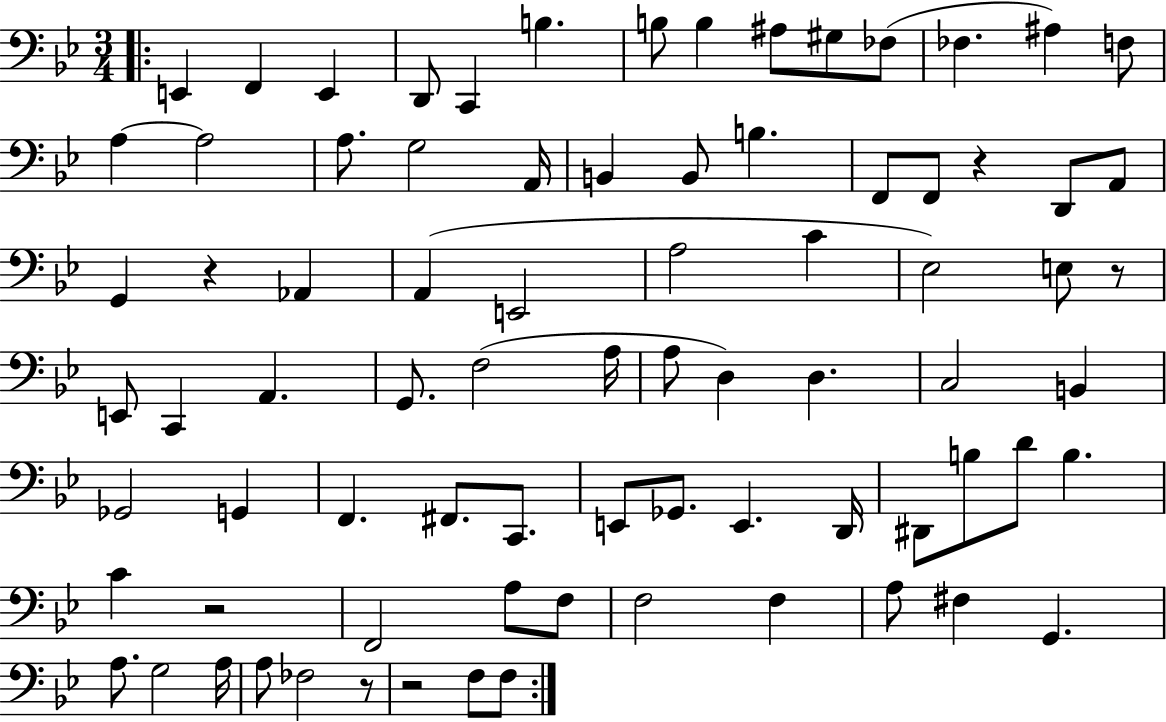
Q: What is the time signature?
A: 3/4